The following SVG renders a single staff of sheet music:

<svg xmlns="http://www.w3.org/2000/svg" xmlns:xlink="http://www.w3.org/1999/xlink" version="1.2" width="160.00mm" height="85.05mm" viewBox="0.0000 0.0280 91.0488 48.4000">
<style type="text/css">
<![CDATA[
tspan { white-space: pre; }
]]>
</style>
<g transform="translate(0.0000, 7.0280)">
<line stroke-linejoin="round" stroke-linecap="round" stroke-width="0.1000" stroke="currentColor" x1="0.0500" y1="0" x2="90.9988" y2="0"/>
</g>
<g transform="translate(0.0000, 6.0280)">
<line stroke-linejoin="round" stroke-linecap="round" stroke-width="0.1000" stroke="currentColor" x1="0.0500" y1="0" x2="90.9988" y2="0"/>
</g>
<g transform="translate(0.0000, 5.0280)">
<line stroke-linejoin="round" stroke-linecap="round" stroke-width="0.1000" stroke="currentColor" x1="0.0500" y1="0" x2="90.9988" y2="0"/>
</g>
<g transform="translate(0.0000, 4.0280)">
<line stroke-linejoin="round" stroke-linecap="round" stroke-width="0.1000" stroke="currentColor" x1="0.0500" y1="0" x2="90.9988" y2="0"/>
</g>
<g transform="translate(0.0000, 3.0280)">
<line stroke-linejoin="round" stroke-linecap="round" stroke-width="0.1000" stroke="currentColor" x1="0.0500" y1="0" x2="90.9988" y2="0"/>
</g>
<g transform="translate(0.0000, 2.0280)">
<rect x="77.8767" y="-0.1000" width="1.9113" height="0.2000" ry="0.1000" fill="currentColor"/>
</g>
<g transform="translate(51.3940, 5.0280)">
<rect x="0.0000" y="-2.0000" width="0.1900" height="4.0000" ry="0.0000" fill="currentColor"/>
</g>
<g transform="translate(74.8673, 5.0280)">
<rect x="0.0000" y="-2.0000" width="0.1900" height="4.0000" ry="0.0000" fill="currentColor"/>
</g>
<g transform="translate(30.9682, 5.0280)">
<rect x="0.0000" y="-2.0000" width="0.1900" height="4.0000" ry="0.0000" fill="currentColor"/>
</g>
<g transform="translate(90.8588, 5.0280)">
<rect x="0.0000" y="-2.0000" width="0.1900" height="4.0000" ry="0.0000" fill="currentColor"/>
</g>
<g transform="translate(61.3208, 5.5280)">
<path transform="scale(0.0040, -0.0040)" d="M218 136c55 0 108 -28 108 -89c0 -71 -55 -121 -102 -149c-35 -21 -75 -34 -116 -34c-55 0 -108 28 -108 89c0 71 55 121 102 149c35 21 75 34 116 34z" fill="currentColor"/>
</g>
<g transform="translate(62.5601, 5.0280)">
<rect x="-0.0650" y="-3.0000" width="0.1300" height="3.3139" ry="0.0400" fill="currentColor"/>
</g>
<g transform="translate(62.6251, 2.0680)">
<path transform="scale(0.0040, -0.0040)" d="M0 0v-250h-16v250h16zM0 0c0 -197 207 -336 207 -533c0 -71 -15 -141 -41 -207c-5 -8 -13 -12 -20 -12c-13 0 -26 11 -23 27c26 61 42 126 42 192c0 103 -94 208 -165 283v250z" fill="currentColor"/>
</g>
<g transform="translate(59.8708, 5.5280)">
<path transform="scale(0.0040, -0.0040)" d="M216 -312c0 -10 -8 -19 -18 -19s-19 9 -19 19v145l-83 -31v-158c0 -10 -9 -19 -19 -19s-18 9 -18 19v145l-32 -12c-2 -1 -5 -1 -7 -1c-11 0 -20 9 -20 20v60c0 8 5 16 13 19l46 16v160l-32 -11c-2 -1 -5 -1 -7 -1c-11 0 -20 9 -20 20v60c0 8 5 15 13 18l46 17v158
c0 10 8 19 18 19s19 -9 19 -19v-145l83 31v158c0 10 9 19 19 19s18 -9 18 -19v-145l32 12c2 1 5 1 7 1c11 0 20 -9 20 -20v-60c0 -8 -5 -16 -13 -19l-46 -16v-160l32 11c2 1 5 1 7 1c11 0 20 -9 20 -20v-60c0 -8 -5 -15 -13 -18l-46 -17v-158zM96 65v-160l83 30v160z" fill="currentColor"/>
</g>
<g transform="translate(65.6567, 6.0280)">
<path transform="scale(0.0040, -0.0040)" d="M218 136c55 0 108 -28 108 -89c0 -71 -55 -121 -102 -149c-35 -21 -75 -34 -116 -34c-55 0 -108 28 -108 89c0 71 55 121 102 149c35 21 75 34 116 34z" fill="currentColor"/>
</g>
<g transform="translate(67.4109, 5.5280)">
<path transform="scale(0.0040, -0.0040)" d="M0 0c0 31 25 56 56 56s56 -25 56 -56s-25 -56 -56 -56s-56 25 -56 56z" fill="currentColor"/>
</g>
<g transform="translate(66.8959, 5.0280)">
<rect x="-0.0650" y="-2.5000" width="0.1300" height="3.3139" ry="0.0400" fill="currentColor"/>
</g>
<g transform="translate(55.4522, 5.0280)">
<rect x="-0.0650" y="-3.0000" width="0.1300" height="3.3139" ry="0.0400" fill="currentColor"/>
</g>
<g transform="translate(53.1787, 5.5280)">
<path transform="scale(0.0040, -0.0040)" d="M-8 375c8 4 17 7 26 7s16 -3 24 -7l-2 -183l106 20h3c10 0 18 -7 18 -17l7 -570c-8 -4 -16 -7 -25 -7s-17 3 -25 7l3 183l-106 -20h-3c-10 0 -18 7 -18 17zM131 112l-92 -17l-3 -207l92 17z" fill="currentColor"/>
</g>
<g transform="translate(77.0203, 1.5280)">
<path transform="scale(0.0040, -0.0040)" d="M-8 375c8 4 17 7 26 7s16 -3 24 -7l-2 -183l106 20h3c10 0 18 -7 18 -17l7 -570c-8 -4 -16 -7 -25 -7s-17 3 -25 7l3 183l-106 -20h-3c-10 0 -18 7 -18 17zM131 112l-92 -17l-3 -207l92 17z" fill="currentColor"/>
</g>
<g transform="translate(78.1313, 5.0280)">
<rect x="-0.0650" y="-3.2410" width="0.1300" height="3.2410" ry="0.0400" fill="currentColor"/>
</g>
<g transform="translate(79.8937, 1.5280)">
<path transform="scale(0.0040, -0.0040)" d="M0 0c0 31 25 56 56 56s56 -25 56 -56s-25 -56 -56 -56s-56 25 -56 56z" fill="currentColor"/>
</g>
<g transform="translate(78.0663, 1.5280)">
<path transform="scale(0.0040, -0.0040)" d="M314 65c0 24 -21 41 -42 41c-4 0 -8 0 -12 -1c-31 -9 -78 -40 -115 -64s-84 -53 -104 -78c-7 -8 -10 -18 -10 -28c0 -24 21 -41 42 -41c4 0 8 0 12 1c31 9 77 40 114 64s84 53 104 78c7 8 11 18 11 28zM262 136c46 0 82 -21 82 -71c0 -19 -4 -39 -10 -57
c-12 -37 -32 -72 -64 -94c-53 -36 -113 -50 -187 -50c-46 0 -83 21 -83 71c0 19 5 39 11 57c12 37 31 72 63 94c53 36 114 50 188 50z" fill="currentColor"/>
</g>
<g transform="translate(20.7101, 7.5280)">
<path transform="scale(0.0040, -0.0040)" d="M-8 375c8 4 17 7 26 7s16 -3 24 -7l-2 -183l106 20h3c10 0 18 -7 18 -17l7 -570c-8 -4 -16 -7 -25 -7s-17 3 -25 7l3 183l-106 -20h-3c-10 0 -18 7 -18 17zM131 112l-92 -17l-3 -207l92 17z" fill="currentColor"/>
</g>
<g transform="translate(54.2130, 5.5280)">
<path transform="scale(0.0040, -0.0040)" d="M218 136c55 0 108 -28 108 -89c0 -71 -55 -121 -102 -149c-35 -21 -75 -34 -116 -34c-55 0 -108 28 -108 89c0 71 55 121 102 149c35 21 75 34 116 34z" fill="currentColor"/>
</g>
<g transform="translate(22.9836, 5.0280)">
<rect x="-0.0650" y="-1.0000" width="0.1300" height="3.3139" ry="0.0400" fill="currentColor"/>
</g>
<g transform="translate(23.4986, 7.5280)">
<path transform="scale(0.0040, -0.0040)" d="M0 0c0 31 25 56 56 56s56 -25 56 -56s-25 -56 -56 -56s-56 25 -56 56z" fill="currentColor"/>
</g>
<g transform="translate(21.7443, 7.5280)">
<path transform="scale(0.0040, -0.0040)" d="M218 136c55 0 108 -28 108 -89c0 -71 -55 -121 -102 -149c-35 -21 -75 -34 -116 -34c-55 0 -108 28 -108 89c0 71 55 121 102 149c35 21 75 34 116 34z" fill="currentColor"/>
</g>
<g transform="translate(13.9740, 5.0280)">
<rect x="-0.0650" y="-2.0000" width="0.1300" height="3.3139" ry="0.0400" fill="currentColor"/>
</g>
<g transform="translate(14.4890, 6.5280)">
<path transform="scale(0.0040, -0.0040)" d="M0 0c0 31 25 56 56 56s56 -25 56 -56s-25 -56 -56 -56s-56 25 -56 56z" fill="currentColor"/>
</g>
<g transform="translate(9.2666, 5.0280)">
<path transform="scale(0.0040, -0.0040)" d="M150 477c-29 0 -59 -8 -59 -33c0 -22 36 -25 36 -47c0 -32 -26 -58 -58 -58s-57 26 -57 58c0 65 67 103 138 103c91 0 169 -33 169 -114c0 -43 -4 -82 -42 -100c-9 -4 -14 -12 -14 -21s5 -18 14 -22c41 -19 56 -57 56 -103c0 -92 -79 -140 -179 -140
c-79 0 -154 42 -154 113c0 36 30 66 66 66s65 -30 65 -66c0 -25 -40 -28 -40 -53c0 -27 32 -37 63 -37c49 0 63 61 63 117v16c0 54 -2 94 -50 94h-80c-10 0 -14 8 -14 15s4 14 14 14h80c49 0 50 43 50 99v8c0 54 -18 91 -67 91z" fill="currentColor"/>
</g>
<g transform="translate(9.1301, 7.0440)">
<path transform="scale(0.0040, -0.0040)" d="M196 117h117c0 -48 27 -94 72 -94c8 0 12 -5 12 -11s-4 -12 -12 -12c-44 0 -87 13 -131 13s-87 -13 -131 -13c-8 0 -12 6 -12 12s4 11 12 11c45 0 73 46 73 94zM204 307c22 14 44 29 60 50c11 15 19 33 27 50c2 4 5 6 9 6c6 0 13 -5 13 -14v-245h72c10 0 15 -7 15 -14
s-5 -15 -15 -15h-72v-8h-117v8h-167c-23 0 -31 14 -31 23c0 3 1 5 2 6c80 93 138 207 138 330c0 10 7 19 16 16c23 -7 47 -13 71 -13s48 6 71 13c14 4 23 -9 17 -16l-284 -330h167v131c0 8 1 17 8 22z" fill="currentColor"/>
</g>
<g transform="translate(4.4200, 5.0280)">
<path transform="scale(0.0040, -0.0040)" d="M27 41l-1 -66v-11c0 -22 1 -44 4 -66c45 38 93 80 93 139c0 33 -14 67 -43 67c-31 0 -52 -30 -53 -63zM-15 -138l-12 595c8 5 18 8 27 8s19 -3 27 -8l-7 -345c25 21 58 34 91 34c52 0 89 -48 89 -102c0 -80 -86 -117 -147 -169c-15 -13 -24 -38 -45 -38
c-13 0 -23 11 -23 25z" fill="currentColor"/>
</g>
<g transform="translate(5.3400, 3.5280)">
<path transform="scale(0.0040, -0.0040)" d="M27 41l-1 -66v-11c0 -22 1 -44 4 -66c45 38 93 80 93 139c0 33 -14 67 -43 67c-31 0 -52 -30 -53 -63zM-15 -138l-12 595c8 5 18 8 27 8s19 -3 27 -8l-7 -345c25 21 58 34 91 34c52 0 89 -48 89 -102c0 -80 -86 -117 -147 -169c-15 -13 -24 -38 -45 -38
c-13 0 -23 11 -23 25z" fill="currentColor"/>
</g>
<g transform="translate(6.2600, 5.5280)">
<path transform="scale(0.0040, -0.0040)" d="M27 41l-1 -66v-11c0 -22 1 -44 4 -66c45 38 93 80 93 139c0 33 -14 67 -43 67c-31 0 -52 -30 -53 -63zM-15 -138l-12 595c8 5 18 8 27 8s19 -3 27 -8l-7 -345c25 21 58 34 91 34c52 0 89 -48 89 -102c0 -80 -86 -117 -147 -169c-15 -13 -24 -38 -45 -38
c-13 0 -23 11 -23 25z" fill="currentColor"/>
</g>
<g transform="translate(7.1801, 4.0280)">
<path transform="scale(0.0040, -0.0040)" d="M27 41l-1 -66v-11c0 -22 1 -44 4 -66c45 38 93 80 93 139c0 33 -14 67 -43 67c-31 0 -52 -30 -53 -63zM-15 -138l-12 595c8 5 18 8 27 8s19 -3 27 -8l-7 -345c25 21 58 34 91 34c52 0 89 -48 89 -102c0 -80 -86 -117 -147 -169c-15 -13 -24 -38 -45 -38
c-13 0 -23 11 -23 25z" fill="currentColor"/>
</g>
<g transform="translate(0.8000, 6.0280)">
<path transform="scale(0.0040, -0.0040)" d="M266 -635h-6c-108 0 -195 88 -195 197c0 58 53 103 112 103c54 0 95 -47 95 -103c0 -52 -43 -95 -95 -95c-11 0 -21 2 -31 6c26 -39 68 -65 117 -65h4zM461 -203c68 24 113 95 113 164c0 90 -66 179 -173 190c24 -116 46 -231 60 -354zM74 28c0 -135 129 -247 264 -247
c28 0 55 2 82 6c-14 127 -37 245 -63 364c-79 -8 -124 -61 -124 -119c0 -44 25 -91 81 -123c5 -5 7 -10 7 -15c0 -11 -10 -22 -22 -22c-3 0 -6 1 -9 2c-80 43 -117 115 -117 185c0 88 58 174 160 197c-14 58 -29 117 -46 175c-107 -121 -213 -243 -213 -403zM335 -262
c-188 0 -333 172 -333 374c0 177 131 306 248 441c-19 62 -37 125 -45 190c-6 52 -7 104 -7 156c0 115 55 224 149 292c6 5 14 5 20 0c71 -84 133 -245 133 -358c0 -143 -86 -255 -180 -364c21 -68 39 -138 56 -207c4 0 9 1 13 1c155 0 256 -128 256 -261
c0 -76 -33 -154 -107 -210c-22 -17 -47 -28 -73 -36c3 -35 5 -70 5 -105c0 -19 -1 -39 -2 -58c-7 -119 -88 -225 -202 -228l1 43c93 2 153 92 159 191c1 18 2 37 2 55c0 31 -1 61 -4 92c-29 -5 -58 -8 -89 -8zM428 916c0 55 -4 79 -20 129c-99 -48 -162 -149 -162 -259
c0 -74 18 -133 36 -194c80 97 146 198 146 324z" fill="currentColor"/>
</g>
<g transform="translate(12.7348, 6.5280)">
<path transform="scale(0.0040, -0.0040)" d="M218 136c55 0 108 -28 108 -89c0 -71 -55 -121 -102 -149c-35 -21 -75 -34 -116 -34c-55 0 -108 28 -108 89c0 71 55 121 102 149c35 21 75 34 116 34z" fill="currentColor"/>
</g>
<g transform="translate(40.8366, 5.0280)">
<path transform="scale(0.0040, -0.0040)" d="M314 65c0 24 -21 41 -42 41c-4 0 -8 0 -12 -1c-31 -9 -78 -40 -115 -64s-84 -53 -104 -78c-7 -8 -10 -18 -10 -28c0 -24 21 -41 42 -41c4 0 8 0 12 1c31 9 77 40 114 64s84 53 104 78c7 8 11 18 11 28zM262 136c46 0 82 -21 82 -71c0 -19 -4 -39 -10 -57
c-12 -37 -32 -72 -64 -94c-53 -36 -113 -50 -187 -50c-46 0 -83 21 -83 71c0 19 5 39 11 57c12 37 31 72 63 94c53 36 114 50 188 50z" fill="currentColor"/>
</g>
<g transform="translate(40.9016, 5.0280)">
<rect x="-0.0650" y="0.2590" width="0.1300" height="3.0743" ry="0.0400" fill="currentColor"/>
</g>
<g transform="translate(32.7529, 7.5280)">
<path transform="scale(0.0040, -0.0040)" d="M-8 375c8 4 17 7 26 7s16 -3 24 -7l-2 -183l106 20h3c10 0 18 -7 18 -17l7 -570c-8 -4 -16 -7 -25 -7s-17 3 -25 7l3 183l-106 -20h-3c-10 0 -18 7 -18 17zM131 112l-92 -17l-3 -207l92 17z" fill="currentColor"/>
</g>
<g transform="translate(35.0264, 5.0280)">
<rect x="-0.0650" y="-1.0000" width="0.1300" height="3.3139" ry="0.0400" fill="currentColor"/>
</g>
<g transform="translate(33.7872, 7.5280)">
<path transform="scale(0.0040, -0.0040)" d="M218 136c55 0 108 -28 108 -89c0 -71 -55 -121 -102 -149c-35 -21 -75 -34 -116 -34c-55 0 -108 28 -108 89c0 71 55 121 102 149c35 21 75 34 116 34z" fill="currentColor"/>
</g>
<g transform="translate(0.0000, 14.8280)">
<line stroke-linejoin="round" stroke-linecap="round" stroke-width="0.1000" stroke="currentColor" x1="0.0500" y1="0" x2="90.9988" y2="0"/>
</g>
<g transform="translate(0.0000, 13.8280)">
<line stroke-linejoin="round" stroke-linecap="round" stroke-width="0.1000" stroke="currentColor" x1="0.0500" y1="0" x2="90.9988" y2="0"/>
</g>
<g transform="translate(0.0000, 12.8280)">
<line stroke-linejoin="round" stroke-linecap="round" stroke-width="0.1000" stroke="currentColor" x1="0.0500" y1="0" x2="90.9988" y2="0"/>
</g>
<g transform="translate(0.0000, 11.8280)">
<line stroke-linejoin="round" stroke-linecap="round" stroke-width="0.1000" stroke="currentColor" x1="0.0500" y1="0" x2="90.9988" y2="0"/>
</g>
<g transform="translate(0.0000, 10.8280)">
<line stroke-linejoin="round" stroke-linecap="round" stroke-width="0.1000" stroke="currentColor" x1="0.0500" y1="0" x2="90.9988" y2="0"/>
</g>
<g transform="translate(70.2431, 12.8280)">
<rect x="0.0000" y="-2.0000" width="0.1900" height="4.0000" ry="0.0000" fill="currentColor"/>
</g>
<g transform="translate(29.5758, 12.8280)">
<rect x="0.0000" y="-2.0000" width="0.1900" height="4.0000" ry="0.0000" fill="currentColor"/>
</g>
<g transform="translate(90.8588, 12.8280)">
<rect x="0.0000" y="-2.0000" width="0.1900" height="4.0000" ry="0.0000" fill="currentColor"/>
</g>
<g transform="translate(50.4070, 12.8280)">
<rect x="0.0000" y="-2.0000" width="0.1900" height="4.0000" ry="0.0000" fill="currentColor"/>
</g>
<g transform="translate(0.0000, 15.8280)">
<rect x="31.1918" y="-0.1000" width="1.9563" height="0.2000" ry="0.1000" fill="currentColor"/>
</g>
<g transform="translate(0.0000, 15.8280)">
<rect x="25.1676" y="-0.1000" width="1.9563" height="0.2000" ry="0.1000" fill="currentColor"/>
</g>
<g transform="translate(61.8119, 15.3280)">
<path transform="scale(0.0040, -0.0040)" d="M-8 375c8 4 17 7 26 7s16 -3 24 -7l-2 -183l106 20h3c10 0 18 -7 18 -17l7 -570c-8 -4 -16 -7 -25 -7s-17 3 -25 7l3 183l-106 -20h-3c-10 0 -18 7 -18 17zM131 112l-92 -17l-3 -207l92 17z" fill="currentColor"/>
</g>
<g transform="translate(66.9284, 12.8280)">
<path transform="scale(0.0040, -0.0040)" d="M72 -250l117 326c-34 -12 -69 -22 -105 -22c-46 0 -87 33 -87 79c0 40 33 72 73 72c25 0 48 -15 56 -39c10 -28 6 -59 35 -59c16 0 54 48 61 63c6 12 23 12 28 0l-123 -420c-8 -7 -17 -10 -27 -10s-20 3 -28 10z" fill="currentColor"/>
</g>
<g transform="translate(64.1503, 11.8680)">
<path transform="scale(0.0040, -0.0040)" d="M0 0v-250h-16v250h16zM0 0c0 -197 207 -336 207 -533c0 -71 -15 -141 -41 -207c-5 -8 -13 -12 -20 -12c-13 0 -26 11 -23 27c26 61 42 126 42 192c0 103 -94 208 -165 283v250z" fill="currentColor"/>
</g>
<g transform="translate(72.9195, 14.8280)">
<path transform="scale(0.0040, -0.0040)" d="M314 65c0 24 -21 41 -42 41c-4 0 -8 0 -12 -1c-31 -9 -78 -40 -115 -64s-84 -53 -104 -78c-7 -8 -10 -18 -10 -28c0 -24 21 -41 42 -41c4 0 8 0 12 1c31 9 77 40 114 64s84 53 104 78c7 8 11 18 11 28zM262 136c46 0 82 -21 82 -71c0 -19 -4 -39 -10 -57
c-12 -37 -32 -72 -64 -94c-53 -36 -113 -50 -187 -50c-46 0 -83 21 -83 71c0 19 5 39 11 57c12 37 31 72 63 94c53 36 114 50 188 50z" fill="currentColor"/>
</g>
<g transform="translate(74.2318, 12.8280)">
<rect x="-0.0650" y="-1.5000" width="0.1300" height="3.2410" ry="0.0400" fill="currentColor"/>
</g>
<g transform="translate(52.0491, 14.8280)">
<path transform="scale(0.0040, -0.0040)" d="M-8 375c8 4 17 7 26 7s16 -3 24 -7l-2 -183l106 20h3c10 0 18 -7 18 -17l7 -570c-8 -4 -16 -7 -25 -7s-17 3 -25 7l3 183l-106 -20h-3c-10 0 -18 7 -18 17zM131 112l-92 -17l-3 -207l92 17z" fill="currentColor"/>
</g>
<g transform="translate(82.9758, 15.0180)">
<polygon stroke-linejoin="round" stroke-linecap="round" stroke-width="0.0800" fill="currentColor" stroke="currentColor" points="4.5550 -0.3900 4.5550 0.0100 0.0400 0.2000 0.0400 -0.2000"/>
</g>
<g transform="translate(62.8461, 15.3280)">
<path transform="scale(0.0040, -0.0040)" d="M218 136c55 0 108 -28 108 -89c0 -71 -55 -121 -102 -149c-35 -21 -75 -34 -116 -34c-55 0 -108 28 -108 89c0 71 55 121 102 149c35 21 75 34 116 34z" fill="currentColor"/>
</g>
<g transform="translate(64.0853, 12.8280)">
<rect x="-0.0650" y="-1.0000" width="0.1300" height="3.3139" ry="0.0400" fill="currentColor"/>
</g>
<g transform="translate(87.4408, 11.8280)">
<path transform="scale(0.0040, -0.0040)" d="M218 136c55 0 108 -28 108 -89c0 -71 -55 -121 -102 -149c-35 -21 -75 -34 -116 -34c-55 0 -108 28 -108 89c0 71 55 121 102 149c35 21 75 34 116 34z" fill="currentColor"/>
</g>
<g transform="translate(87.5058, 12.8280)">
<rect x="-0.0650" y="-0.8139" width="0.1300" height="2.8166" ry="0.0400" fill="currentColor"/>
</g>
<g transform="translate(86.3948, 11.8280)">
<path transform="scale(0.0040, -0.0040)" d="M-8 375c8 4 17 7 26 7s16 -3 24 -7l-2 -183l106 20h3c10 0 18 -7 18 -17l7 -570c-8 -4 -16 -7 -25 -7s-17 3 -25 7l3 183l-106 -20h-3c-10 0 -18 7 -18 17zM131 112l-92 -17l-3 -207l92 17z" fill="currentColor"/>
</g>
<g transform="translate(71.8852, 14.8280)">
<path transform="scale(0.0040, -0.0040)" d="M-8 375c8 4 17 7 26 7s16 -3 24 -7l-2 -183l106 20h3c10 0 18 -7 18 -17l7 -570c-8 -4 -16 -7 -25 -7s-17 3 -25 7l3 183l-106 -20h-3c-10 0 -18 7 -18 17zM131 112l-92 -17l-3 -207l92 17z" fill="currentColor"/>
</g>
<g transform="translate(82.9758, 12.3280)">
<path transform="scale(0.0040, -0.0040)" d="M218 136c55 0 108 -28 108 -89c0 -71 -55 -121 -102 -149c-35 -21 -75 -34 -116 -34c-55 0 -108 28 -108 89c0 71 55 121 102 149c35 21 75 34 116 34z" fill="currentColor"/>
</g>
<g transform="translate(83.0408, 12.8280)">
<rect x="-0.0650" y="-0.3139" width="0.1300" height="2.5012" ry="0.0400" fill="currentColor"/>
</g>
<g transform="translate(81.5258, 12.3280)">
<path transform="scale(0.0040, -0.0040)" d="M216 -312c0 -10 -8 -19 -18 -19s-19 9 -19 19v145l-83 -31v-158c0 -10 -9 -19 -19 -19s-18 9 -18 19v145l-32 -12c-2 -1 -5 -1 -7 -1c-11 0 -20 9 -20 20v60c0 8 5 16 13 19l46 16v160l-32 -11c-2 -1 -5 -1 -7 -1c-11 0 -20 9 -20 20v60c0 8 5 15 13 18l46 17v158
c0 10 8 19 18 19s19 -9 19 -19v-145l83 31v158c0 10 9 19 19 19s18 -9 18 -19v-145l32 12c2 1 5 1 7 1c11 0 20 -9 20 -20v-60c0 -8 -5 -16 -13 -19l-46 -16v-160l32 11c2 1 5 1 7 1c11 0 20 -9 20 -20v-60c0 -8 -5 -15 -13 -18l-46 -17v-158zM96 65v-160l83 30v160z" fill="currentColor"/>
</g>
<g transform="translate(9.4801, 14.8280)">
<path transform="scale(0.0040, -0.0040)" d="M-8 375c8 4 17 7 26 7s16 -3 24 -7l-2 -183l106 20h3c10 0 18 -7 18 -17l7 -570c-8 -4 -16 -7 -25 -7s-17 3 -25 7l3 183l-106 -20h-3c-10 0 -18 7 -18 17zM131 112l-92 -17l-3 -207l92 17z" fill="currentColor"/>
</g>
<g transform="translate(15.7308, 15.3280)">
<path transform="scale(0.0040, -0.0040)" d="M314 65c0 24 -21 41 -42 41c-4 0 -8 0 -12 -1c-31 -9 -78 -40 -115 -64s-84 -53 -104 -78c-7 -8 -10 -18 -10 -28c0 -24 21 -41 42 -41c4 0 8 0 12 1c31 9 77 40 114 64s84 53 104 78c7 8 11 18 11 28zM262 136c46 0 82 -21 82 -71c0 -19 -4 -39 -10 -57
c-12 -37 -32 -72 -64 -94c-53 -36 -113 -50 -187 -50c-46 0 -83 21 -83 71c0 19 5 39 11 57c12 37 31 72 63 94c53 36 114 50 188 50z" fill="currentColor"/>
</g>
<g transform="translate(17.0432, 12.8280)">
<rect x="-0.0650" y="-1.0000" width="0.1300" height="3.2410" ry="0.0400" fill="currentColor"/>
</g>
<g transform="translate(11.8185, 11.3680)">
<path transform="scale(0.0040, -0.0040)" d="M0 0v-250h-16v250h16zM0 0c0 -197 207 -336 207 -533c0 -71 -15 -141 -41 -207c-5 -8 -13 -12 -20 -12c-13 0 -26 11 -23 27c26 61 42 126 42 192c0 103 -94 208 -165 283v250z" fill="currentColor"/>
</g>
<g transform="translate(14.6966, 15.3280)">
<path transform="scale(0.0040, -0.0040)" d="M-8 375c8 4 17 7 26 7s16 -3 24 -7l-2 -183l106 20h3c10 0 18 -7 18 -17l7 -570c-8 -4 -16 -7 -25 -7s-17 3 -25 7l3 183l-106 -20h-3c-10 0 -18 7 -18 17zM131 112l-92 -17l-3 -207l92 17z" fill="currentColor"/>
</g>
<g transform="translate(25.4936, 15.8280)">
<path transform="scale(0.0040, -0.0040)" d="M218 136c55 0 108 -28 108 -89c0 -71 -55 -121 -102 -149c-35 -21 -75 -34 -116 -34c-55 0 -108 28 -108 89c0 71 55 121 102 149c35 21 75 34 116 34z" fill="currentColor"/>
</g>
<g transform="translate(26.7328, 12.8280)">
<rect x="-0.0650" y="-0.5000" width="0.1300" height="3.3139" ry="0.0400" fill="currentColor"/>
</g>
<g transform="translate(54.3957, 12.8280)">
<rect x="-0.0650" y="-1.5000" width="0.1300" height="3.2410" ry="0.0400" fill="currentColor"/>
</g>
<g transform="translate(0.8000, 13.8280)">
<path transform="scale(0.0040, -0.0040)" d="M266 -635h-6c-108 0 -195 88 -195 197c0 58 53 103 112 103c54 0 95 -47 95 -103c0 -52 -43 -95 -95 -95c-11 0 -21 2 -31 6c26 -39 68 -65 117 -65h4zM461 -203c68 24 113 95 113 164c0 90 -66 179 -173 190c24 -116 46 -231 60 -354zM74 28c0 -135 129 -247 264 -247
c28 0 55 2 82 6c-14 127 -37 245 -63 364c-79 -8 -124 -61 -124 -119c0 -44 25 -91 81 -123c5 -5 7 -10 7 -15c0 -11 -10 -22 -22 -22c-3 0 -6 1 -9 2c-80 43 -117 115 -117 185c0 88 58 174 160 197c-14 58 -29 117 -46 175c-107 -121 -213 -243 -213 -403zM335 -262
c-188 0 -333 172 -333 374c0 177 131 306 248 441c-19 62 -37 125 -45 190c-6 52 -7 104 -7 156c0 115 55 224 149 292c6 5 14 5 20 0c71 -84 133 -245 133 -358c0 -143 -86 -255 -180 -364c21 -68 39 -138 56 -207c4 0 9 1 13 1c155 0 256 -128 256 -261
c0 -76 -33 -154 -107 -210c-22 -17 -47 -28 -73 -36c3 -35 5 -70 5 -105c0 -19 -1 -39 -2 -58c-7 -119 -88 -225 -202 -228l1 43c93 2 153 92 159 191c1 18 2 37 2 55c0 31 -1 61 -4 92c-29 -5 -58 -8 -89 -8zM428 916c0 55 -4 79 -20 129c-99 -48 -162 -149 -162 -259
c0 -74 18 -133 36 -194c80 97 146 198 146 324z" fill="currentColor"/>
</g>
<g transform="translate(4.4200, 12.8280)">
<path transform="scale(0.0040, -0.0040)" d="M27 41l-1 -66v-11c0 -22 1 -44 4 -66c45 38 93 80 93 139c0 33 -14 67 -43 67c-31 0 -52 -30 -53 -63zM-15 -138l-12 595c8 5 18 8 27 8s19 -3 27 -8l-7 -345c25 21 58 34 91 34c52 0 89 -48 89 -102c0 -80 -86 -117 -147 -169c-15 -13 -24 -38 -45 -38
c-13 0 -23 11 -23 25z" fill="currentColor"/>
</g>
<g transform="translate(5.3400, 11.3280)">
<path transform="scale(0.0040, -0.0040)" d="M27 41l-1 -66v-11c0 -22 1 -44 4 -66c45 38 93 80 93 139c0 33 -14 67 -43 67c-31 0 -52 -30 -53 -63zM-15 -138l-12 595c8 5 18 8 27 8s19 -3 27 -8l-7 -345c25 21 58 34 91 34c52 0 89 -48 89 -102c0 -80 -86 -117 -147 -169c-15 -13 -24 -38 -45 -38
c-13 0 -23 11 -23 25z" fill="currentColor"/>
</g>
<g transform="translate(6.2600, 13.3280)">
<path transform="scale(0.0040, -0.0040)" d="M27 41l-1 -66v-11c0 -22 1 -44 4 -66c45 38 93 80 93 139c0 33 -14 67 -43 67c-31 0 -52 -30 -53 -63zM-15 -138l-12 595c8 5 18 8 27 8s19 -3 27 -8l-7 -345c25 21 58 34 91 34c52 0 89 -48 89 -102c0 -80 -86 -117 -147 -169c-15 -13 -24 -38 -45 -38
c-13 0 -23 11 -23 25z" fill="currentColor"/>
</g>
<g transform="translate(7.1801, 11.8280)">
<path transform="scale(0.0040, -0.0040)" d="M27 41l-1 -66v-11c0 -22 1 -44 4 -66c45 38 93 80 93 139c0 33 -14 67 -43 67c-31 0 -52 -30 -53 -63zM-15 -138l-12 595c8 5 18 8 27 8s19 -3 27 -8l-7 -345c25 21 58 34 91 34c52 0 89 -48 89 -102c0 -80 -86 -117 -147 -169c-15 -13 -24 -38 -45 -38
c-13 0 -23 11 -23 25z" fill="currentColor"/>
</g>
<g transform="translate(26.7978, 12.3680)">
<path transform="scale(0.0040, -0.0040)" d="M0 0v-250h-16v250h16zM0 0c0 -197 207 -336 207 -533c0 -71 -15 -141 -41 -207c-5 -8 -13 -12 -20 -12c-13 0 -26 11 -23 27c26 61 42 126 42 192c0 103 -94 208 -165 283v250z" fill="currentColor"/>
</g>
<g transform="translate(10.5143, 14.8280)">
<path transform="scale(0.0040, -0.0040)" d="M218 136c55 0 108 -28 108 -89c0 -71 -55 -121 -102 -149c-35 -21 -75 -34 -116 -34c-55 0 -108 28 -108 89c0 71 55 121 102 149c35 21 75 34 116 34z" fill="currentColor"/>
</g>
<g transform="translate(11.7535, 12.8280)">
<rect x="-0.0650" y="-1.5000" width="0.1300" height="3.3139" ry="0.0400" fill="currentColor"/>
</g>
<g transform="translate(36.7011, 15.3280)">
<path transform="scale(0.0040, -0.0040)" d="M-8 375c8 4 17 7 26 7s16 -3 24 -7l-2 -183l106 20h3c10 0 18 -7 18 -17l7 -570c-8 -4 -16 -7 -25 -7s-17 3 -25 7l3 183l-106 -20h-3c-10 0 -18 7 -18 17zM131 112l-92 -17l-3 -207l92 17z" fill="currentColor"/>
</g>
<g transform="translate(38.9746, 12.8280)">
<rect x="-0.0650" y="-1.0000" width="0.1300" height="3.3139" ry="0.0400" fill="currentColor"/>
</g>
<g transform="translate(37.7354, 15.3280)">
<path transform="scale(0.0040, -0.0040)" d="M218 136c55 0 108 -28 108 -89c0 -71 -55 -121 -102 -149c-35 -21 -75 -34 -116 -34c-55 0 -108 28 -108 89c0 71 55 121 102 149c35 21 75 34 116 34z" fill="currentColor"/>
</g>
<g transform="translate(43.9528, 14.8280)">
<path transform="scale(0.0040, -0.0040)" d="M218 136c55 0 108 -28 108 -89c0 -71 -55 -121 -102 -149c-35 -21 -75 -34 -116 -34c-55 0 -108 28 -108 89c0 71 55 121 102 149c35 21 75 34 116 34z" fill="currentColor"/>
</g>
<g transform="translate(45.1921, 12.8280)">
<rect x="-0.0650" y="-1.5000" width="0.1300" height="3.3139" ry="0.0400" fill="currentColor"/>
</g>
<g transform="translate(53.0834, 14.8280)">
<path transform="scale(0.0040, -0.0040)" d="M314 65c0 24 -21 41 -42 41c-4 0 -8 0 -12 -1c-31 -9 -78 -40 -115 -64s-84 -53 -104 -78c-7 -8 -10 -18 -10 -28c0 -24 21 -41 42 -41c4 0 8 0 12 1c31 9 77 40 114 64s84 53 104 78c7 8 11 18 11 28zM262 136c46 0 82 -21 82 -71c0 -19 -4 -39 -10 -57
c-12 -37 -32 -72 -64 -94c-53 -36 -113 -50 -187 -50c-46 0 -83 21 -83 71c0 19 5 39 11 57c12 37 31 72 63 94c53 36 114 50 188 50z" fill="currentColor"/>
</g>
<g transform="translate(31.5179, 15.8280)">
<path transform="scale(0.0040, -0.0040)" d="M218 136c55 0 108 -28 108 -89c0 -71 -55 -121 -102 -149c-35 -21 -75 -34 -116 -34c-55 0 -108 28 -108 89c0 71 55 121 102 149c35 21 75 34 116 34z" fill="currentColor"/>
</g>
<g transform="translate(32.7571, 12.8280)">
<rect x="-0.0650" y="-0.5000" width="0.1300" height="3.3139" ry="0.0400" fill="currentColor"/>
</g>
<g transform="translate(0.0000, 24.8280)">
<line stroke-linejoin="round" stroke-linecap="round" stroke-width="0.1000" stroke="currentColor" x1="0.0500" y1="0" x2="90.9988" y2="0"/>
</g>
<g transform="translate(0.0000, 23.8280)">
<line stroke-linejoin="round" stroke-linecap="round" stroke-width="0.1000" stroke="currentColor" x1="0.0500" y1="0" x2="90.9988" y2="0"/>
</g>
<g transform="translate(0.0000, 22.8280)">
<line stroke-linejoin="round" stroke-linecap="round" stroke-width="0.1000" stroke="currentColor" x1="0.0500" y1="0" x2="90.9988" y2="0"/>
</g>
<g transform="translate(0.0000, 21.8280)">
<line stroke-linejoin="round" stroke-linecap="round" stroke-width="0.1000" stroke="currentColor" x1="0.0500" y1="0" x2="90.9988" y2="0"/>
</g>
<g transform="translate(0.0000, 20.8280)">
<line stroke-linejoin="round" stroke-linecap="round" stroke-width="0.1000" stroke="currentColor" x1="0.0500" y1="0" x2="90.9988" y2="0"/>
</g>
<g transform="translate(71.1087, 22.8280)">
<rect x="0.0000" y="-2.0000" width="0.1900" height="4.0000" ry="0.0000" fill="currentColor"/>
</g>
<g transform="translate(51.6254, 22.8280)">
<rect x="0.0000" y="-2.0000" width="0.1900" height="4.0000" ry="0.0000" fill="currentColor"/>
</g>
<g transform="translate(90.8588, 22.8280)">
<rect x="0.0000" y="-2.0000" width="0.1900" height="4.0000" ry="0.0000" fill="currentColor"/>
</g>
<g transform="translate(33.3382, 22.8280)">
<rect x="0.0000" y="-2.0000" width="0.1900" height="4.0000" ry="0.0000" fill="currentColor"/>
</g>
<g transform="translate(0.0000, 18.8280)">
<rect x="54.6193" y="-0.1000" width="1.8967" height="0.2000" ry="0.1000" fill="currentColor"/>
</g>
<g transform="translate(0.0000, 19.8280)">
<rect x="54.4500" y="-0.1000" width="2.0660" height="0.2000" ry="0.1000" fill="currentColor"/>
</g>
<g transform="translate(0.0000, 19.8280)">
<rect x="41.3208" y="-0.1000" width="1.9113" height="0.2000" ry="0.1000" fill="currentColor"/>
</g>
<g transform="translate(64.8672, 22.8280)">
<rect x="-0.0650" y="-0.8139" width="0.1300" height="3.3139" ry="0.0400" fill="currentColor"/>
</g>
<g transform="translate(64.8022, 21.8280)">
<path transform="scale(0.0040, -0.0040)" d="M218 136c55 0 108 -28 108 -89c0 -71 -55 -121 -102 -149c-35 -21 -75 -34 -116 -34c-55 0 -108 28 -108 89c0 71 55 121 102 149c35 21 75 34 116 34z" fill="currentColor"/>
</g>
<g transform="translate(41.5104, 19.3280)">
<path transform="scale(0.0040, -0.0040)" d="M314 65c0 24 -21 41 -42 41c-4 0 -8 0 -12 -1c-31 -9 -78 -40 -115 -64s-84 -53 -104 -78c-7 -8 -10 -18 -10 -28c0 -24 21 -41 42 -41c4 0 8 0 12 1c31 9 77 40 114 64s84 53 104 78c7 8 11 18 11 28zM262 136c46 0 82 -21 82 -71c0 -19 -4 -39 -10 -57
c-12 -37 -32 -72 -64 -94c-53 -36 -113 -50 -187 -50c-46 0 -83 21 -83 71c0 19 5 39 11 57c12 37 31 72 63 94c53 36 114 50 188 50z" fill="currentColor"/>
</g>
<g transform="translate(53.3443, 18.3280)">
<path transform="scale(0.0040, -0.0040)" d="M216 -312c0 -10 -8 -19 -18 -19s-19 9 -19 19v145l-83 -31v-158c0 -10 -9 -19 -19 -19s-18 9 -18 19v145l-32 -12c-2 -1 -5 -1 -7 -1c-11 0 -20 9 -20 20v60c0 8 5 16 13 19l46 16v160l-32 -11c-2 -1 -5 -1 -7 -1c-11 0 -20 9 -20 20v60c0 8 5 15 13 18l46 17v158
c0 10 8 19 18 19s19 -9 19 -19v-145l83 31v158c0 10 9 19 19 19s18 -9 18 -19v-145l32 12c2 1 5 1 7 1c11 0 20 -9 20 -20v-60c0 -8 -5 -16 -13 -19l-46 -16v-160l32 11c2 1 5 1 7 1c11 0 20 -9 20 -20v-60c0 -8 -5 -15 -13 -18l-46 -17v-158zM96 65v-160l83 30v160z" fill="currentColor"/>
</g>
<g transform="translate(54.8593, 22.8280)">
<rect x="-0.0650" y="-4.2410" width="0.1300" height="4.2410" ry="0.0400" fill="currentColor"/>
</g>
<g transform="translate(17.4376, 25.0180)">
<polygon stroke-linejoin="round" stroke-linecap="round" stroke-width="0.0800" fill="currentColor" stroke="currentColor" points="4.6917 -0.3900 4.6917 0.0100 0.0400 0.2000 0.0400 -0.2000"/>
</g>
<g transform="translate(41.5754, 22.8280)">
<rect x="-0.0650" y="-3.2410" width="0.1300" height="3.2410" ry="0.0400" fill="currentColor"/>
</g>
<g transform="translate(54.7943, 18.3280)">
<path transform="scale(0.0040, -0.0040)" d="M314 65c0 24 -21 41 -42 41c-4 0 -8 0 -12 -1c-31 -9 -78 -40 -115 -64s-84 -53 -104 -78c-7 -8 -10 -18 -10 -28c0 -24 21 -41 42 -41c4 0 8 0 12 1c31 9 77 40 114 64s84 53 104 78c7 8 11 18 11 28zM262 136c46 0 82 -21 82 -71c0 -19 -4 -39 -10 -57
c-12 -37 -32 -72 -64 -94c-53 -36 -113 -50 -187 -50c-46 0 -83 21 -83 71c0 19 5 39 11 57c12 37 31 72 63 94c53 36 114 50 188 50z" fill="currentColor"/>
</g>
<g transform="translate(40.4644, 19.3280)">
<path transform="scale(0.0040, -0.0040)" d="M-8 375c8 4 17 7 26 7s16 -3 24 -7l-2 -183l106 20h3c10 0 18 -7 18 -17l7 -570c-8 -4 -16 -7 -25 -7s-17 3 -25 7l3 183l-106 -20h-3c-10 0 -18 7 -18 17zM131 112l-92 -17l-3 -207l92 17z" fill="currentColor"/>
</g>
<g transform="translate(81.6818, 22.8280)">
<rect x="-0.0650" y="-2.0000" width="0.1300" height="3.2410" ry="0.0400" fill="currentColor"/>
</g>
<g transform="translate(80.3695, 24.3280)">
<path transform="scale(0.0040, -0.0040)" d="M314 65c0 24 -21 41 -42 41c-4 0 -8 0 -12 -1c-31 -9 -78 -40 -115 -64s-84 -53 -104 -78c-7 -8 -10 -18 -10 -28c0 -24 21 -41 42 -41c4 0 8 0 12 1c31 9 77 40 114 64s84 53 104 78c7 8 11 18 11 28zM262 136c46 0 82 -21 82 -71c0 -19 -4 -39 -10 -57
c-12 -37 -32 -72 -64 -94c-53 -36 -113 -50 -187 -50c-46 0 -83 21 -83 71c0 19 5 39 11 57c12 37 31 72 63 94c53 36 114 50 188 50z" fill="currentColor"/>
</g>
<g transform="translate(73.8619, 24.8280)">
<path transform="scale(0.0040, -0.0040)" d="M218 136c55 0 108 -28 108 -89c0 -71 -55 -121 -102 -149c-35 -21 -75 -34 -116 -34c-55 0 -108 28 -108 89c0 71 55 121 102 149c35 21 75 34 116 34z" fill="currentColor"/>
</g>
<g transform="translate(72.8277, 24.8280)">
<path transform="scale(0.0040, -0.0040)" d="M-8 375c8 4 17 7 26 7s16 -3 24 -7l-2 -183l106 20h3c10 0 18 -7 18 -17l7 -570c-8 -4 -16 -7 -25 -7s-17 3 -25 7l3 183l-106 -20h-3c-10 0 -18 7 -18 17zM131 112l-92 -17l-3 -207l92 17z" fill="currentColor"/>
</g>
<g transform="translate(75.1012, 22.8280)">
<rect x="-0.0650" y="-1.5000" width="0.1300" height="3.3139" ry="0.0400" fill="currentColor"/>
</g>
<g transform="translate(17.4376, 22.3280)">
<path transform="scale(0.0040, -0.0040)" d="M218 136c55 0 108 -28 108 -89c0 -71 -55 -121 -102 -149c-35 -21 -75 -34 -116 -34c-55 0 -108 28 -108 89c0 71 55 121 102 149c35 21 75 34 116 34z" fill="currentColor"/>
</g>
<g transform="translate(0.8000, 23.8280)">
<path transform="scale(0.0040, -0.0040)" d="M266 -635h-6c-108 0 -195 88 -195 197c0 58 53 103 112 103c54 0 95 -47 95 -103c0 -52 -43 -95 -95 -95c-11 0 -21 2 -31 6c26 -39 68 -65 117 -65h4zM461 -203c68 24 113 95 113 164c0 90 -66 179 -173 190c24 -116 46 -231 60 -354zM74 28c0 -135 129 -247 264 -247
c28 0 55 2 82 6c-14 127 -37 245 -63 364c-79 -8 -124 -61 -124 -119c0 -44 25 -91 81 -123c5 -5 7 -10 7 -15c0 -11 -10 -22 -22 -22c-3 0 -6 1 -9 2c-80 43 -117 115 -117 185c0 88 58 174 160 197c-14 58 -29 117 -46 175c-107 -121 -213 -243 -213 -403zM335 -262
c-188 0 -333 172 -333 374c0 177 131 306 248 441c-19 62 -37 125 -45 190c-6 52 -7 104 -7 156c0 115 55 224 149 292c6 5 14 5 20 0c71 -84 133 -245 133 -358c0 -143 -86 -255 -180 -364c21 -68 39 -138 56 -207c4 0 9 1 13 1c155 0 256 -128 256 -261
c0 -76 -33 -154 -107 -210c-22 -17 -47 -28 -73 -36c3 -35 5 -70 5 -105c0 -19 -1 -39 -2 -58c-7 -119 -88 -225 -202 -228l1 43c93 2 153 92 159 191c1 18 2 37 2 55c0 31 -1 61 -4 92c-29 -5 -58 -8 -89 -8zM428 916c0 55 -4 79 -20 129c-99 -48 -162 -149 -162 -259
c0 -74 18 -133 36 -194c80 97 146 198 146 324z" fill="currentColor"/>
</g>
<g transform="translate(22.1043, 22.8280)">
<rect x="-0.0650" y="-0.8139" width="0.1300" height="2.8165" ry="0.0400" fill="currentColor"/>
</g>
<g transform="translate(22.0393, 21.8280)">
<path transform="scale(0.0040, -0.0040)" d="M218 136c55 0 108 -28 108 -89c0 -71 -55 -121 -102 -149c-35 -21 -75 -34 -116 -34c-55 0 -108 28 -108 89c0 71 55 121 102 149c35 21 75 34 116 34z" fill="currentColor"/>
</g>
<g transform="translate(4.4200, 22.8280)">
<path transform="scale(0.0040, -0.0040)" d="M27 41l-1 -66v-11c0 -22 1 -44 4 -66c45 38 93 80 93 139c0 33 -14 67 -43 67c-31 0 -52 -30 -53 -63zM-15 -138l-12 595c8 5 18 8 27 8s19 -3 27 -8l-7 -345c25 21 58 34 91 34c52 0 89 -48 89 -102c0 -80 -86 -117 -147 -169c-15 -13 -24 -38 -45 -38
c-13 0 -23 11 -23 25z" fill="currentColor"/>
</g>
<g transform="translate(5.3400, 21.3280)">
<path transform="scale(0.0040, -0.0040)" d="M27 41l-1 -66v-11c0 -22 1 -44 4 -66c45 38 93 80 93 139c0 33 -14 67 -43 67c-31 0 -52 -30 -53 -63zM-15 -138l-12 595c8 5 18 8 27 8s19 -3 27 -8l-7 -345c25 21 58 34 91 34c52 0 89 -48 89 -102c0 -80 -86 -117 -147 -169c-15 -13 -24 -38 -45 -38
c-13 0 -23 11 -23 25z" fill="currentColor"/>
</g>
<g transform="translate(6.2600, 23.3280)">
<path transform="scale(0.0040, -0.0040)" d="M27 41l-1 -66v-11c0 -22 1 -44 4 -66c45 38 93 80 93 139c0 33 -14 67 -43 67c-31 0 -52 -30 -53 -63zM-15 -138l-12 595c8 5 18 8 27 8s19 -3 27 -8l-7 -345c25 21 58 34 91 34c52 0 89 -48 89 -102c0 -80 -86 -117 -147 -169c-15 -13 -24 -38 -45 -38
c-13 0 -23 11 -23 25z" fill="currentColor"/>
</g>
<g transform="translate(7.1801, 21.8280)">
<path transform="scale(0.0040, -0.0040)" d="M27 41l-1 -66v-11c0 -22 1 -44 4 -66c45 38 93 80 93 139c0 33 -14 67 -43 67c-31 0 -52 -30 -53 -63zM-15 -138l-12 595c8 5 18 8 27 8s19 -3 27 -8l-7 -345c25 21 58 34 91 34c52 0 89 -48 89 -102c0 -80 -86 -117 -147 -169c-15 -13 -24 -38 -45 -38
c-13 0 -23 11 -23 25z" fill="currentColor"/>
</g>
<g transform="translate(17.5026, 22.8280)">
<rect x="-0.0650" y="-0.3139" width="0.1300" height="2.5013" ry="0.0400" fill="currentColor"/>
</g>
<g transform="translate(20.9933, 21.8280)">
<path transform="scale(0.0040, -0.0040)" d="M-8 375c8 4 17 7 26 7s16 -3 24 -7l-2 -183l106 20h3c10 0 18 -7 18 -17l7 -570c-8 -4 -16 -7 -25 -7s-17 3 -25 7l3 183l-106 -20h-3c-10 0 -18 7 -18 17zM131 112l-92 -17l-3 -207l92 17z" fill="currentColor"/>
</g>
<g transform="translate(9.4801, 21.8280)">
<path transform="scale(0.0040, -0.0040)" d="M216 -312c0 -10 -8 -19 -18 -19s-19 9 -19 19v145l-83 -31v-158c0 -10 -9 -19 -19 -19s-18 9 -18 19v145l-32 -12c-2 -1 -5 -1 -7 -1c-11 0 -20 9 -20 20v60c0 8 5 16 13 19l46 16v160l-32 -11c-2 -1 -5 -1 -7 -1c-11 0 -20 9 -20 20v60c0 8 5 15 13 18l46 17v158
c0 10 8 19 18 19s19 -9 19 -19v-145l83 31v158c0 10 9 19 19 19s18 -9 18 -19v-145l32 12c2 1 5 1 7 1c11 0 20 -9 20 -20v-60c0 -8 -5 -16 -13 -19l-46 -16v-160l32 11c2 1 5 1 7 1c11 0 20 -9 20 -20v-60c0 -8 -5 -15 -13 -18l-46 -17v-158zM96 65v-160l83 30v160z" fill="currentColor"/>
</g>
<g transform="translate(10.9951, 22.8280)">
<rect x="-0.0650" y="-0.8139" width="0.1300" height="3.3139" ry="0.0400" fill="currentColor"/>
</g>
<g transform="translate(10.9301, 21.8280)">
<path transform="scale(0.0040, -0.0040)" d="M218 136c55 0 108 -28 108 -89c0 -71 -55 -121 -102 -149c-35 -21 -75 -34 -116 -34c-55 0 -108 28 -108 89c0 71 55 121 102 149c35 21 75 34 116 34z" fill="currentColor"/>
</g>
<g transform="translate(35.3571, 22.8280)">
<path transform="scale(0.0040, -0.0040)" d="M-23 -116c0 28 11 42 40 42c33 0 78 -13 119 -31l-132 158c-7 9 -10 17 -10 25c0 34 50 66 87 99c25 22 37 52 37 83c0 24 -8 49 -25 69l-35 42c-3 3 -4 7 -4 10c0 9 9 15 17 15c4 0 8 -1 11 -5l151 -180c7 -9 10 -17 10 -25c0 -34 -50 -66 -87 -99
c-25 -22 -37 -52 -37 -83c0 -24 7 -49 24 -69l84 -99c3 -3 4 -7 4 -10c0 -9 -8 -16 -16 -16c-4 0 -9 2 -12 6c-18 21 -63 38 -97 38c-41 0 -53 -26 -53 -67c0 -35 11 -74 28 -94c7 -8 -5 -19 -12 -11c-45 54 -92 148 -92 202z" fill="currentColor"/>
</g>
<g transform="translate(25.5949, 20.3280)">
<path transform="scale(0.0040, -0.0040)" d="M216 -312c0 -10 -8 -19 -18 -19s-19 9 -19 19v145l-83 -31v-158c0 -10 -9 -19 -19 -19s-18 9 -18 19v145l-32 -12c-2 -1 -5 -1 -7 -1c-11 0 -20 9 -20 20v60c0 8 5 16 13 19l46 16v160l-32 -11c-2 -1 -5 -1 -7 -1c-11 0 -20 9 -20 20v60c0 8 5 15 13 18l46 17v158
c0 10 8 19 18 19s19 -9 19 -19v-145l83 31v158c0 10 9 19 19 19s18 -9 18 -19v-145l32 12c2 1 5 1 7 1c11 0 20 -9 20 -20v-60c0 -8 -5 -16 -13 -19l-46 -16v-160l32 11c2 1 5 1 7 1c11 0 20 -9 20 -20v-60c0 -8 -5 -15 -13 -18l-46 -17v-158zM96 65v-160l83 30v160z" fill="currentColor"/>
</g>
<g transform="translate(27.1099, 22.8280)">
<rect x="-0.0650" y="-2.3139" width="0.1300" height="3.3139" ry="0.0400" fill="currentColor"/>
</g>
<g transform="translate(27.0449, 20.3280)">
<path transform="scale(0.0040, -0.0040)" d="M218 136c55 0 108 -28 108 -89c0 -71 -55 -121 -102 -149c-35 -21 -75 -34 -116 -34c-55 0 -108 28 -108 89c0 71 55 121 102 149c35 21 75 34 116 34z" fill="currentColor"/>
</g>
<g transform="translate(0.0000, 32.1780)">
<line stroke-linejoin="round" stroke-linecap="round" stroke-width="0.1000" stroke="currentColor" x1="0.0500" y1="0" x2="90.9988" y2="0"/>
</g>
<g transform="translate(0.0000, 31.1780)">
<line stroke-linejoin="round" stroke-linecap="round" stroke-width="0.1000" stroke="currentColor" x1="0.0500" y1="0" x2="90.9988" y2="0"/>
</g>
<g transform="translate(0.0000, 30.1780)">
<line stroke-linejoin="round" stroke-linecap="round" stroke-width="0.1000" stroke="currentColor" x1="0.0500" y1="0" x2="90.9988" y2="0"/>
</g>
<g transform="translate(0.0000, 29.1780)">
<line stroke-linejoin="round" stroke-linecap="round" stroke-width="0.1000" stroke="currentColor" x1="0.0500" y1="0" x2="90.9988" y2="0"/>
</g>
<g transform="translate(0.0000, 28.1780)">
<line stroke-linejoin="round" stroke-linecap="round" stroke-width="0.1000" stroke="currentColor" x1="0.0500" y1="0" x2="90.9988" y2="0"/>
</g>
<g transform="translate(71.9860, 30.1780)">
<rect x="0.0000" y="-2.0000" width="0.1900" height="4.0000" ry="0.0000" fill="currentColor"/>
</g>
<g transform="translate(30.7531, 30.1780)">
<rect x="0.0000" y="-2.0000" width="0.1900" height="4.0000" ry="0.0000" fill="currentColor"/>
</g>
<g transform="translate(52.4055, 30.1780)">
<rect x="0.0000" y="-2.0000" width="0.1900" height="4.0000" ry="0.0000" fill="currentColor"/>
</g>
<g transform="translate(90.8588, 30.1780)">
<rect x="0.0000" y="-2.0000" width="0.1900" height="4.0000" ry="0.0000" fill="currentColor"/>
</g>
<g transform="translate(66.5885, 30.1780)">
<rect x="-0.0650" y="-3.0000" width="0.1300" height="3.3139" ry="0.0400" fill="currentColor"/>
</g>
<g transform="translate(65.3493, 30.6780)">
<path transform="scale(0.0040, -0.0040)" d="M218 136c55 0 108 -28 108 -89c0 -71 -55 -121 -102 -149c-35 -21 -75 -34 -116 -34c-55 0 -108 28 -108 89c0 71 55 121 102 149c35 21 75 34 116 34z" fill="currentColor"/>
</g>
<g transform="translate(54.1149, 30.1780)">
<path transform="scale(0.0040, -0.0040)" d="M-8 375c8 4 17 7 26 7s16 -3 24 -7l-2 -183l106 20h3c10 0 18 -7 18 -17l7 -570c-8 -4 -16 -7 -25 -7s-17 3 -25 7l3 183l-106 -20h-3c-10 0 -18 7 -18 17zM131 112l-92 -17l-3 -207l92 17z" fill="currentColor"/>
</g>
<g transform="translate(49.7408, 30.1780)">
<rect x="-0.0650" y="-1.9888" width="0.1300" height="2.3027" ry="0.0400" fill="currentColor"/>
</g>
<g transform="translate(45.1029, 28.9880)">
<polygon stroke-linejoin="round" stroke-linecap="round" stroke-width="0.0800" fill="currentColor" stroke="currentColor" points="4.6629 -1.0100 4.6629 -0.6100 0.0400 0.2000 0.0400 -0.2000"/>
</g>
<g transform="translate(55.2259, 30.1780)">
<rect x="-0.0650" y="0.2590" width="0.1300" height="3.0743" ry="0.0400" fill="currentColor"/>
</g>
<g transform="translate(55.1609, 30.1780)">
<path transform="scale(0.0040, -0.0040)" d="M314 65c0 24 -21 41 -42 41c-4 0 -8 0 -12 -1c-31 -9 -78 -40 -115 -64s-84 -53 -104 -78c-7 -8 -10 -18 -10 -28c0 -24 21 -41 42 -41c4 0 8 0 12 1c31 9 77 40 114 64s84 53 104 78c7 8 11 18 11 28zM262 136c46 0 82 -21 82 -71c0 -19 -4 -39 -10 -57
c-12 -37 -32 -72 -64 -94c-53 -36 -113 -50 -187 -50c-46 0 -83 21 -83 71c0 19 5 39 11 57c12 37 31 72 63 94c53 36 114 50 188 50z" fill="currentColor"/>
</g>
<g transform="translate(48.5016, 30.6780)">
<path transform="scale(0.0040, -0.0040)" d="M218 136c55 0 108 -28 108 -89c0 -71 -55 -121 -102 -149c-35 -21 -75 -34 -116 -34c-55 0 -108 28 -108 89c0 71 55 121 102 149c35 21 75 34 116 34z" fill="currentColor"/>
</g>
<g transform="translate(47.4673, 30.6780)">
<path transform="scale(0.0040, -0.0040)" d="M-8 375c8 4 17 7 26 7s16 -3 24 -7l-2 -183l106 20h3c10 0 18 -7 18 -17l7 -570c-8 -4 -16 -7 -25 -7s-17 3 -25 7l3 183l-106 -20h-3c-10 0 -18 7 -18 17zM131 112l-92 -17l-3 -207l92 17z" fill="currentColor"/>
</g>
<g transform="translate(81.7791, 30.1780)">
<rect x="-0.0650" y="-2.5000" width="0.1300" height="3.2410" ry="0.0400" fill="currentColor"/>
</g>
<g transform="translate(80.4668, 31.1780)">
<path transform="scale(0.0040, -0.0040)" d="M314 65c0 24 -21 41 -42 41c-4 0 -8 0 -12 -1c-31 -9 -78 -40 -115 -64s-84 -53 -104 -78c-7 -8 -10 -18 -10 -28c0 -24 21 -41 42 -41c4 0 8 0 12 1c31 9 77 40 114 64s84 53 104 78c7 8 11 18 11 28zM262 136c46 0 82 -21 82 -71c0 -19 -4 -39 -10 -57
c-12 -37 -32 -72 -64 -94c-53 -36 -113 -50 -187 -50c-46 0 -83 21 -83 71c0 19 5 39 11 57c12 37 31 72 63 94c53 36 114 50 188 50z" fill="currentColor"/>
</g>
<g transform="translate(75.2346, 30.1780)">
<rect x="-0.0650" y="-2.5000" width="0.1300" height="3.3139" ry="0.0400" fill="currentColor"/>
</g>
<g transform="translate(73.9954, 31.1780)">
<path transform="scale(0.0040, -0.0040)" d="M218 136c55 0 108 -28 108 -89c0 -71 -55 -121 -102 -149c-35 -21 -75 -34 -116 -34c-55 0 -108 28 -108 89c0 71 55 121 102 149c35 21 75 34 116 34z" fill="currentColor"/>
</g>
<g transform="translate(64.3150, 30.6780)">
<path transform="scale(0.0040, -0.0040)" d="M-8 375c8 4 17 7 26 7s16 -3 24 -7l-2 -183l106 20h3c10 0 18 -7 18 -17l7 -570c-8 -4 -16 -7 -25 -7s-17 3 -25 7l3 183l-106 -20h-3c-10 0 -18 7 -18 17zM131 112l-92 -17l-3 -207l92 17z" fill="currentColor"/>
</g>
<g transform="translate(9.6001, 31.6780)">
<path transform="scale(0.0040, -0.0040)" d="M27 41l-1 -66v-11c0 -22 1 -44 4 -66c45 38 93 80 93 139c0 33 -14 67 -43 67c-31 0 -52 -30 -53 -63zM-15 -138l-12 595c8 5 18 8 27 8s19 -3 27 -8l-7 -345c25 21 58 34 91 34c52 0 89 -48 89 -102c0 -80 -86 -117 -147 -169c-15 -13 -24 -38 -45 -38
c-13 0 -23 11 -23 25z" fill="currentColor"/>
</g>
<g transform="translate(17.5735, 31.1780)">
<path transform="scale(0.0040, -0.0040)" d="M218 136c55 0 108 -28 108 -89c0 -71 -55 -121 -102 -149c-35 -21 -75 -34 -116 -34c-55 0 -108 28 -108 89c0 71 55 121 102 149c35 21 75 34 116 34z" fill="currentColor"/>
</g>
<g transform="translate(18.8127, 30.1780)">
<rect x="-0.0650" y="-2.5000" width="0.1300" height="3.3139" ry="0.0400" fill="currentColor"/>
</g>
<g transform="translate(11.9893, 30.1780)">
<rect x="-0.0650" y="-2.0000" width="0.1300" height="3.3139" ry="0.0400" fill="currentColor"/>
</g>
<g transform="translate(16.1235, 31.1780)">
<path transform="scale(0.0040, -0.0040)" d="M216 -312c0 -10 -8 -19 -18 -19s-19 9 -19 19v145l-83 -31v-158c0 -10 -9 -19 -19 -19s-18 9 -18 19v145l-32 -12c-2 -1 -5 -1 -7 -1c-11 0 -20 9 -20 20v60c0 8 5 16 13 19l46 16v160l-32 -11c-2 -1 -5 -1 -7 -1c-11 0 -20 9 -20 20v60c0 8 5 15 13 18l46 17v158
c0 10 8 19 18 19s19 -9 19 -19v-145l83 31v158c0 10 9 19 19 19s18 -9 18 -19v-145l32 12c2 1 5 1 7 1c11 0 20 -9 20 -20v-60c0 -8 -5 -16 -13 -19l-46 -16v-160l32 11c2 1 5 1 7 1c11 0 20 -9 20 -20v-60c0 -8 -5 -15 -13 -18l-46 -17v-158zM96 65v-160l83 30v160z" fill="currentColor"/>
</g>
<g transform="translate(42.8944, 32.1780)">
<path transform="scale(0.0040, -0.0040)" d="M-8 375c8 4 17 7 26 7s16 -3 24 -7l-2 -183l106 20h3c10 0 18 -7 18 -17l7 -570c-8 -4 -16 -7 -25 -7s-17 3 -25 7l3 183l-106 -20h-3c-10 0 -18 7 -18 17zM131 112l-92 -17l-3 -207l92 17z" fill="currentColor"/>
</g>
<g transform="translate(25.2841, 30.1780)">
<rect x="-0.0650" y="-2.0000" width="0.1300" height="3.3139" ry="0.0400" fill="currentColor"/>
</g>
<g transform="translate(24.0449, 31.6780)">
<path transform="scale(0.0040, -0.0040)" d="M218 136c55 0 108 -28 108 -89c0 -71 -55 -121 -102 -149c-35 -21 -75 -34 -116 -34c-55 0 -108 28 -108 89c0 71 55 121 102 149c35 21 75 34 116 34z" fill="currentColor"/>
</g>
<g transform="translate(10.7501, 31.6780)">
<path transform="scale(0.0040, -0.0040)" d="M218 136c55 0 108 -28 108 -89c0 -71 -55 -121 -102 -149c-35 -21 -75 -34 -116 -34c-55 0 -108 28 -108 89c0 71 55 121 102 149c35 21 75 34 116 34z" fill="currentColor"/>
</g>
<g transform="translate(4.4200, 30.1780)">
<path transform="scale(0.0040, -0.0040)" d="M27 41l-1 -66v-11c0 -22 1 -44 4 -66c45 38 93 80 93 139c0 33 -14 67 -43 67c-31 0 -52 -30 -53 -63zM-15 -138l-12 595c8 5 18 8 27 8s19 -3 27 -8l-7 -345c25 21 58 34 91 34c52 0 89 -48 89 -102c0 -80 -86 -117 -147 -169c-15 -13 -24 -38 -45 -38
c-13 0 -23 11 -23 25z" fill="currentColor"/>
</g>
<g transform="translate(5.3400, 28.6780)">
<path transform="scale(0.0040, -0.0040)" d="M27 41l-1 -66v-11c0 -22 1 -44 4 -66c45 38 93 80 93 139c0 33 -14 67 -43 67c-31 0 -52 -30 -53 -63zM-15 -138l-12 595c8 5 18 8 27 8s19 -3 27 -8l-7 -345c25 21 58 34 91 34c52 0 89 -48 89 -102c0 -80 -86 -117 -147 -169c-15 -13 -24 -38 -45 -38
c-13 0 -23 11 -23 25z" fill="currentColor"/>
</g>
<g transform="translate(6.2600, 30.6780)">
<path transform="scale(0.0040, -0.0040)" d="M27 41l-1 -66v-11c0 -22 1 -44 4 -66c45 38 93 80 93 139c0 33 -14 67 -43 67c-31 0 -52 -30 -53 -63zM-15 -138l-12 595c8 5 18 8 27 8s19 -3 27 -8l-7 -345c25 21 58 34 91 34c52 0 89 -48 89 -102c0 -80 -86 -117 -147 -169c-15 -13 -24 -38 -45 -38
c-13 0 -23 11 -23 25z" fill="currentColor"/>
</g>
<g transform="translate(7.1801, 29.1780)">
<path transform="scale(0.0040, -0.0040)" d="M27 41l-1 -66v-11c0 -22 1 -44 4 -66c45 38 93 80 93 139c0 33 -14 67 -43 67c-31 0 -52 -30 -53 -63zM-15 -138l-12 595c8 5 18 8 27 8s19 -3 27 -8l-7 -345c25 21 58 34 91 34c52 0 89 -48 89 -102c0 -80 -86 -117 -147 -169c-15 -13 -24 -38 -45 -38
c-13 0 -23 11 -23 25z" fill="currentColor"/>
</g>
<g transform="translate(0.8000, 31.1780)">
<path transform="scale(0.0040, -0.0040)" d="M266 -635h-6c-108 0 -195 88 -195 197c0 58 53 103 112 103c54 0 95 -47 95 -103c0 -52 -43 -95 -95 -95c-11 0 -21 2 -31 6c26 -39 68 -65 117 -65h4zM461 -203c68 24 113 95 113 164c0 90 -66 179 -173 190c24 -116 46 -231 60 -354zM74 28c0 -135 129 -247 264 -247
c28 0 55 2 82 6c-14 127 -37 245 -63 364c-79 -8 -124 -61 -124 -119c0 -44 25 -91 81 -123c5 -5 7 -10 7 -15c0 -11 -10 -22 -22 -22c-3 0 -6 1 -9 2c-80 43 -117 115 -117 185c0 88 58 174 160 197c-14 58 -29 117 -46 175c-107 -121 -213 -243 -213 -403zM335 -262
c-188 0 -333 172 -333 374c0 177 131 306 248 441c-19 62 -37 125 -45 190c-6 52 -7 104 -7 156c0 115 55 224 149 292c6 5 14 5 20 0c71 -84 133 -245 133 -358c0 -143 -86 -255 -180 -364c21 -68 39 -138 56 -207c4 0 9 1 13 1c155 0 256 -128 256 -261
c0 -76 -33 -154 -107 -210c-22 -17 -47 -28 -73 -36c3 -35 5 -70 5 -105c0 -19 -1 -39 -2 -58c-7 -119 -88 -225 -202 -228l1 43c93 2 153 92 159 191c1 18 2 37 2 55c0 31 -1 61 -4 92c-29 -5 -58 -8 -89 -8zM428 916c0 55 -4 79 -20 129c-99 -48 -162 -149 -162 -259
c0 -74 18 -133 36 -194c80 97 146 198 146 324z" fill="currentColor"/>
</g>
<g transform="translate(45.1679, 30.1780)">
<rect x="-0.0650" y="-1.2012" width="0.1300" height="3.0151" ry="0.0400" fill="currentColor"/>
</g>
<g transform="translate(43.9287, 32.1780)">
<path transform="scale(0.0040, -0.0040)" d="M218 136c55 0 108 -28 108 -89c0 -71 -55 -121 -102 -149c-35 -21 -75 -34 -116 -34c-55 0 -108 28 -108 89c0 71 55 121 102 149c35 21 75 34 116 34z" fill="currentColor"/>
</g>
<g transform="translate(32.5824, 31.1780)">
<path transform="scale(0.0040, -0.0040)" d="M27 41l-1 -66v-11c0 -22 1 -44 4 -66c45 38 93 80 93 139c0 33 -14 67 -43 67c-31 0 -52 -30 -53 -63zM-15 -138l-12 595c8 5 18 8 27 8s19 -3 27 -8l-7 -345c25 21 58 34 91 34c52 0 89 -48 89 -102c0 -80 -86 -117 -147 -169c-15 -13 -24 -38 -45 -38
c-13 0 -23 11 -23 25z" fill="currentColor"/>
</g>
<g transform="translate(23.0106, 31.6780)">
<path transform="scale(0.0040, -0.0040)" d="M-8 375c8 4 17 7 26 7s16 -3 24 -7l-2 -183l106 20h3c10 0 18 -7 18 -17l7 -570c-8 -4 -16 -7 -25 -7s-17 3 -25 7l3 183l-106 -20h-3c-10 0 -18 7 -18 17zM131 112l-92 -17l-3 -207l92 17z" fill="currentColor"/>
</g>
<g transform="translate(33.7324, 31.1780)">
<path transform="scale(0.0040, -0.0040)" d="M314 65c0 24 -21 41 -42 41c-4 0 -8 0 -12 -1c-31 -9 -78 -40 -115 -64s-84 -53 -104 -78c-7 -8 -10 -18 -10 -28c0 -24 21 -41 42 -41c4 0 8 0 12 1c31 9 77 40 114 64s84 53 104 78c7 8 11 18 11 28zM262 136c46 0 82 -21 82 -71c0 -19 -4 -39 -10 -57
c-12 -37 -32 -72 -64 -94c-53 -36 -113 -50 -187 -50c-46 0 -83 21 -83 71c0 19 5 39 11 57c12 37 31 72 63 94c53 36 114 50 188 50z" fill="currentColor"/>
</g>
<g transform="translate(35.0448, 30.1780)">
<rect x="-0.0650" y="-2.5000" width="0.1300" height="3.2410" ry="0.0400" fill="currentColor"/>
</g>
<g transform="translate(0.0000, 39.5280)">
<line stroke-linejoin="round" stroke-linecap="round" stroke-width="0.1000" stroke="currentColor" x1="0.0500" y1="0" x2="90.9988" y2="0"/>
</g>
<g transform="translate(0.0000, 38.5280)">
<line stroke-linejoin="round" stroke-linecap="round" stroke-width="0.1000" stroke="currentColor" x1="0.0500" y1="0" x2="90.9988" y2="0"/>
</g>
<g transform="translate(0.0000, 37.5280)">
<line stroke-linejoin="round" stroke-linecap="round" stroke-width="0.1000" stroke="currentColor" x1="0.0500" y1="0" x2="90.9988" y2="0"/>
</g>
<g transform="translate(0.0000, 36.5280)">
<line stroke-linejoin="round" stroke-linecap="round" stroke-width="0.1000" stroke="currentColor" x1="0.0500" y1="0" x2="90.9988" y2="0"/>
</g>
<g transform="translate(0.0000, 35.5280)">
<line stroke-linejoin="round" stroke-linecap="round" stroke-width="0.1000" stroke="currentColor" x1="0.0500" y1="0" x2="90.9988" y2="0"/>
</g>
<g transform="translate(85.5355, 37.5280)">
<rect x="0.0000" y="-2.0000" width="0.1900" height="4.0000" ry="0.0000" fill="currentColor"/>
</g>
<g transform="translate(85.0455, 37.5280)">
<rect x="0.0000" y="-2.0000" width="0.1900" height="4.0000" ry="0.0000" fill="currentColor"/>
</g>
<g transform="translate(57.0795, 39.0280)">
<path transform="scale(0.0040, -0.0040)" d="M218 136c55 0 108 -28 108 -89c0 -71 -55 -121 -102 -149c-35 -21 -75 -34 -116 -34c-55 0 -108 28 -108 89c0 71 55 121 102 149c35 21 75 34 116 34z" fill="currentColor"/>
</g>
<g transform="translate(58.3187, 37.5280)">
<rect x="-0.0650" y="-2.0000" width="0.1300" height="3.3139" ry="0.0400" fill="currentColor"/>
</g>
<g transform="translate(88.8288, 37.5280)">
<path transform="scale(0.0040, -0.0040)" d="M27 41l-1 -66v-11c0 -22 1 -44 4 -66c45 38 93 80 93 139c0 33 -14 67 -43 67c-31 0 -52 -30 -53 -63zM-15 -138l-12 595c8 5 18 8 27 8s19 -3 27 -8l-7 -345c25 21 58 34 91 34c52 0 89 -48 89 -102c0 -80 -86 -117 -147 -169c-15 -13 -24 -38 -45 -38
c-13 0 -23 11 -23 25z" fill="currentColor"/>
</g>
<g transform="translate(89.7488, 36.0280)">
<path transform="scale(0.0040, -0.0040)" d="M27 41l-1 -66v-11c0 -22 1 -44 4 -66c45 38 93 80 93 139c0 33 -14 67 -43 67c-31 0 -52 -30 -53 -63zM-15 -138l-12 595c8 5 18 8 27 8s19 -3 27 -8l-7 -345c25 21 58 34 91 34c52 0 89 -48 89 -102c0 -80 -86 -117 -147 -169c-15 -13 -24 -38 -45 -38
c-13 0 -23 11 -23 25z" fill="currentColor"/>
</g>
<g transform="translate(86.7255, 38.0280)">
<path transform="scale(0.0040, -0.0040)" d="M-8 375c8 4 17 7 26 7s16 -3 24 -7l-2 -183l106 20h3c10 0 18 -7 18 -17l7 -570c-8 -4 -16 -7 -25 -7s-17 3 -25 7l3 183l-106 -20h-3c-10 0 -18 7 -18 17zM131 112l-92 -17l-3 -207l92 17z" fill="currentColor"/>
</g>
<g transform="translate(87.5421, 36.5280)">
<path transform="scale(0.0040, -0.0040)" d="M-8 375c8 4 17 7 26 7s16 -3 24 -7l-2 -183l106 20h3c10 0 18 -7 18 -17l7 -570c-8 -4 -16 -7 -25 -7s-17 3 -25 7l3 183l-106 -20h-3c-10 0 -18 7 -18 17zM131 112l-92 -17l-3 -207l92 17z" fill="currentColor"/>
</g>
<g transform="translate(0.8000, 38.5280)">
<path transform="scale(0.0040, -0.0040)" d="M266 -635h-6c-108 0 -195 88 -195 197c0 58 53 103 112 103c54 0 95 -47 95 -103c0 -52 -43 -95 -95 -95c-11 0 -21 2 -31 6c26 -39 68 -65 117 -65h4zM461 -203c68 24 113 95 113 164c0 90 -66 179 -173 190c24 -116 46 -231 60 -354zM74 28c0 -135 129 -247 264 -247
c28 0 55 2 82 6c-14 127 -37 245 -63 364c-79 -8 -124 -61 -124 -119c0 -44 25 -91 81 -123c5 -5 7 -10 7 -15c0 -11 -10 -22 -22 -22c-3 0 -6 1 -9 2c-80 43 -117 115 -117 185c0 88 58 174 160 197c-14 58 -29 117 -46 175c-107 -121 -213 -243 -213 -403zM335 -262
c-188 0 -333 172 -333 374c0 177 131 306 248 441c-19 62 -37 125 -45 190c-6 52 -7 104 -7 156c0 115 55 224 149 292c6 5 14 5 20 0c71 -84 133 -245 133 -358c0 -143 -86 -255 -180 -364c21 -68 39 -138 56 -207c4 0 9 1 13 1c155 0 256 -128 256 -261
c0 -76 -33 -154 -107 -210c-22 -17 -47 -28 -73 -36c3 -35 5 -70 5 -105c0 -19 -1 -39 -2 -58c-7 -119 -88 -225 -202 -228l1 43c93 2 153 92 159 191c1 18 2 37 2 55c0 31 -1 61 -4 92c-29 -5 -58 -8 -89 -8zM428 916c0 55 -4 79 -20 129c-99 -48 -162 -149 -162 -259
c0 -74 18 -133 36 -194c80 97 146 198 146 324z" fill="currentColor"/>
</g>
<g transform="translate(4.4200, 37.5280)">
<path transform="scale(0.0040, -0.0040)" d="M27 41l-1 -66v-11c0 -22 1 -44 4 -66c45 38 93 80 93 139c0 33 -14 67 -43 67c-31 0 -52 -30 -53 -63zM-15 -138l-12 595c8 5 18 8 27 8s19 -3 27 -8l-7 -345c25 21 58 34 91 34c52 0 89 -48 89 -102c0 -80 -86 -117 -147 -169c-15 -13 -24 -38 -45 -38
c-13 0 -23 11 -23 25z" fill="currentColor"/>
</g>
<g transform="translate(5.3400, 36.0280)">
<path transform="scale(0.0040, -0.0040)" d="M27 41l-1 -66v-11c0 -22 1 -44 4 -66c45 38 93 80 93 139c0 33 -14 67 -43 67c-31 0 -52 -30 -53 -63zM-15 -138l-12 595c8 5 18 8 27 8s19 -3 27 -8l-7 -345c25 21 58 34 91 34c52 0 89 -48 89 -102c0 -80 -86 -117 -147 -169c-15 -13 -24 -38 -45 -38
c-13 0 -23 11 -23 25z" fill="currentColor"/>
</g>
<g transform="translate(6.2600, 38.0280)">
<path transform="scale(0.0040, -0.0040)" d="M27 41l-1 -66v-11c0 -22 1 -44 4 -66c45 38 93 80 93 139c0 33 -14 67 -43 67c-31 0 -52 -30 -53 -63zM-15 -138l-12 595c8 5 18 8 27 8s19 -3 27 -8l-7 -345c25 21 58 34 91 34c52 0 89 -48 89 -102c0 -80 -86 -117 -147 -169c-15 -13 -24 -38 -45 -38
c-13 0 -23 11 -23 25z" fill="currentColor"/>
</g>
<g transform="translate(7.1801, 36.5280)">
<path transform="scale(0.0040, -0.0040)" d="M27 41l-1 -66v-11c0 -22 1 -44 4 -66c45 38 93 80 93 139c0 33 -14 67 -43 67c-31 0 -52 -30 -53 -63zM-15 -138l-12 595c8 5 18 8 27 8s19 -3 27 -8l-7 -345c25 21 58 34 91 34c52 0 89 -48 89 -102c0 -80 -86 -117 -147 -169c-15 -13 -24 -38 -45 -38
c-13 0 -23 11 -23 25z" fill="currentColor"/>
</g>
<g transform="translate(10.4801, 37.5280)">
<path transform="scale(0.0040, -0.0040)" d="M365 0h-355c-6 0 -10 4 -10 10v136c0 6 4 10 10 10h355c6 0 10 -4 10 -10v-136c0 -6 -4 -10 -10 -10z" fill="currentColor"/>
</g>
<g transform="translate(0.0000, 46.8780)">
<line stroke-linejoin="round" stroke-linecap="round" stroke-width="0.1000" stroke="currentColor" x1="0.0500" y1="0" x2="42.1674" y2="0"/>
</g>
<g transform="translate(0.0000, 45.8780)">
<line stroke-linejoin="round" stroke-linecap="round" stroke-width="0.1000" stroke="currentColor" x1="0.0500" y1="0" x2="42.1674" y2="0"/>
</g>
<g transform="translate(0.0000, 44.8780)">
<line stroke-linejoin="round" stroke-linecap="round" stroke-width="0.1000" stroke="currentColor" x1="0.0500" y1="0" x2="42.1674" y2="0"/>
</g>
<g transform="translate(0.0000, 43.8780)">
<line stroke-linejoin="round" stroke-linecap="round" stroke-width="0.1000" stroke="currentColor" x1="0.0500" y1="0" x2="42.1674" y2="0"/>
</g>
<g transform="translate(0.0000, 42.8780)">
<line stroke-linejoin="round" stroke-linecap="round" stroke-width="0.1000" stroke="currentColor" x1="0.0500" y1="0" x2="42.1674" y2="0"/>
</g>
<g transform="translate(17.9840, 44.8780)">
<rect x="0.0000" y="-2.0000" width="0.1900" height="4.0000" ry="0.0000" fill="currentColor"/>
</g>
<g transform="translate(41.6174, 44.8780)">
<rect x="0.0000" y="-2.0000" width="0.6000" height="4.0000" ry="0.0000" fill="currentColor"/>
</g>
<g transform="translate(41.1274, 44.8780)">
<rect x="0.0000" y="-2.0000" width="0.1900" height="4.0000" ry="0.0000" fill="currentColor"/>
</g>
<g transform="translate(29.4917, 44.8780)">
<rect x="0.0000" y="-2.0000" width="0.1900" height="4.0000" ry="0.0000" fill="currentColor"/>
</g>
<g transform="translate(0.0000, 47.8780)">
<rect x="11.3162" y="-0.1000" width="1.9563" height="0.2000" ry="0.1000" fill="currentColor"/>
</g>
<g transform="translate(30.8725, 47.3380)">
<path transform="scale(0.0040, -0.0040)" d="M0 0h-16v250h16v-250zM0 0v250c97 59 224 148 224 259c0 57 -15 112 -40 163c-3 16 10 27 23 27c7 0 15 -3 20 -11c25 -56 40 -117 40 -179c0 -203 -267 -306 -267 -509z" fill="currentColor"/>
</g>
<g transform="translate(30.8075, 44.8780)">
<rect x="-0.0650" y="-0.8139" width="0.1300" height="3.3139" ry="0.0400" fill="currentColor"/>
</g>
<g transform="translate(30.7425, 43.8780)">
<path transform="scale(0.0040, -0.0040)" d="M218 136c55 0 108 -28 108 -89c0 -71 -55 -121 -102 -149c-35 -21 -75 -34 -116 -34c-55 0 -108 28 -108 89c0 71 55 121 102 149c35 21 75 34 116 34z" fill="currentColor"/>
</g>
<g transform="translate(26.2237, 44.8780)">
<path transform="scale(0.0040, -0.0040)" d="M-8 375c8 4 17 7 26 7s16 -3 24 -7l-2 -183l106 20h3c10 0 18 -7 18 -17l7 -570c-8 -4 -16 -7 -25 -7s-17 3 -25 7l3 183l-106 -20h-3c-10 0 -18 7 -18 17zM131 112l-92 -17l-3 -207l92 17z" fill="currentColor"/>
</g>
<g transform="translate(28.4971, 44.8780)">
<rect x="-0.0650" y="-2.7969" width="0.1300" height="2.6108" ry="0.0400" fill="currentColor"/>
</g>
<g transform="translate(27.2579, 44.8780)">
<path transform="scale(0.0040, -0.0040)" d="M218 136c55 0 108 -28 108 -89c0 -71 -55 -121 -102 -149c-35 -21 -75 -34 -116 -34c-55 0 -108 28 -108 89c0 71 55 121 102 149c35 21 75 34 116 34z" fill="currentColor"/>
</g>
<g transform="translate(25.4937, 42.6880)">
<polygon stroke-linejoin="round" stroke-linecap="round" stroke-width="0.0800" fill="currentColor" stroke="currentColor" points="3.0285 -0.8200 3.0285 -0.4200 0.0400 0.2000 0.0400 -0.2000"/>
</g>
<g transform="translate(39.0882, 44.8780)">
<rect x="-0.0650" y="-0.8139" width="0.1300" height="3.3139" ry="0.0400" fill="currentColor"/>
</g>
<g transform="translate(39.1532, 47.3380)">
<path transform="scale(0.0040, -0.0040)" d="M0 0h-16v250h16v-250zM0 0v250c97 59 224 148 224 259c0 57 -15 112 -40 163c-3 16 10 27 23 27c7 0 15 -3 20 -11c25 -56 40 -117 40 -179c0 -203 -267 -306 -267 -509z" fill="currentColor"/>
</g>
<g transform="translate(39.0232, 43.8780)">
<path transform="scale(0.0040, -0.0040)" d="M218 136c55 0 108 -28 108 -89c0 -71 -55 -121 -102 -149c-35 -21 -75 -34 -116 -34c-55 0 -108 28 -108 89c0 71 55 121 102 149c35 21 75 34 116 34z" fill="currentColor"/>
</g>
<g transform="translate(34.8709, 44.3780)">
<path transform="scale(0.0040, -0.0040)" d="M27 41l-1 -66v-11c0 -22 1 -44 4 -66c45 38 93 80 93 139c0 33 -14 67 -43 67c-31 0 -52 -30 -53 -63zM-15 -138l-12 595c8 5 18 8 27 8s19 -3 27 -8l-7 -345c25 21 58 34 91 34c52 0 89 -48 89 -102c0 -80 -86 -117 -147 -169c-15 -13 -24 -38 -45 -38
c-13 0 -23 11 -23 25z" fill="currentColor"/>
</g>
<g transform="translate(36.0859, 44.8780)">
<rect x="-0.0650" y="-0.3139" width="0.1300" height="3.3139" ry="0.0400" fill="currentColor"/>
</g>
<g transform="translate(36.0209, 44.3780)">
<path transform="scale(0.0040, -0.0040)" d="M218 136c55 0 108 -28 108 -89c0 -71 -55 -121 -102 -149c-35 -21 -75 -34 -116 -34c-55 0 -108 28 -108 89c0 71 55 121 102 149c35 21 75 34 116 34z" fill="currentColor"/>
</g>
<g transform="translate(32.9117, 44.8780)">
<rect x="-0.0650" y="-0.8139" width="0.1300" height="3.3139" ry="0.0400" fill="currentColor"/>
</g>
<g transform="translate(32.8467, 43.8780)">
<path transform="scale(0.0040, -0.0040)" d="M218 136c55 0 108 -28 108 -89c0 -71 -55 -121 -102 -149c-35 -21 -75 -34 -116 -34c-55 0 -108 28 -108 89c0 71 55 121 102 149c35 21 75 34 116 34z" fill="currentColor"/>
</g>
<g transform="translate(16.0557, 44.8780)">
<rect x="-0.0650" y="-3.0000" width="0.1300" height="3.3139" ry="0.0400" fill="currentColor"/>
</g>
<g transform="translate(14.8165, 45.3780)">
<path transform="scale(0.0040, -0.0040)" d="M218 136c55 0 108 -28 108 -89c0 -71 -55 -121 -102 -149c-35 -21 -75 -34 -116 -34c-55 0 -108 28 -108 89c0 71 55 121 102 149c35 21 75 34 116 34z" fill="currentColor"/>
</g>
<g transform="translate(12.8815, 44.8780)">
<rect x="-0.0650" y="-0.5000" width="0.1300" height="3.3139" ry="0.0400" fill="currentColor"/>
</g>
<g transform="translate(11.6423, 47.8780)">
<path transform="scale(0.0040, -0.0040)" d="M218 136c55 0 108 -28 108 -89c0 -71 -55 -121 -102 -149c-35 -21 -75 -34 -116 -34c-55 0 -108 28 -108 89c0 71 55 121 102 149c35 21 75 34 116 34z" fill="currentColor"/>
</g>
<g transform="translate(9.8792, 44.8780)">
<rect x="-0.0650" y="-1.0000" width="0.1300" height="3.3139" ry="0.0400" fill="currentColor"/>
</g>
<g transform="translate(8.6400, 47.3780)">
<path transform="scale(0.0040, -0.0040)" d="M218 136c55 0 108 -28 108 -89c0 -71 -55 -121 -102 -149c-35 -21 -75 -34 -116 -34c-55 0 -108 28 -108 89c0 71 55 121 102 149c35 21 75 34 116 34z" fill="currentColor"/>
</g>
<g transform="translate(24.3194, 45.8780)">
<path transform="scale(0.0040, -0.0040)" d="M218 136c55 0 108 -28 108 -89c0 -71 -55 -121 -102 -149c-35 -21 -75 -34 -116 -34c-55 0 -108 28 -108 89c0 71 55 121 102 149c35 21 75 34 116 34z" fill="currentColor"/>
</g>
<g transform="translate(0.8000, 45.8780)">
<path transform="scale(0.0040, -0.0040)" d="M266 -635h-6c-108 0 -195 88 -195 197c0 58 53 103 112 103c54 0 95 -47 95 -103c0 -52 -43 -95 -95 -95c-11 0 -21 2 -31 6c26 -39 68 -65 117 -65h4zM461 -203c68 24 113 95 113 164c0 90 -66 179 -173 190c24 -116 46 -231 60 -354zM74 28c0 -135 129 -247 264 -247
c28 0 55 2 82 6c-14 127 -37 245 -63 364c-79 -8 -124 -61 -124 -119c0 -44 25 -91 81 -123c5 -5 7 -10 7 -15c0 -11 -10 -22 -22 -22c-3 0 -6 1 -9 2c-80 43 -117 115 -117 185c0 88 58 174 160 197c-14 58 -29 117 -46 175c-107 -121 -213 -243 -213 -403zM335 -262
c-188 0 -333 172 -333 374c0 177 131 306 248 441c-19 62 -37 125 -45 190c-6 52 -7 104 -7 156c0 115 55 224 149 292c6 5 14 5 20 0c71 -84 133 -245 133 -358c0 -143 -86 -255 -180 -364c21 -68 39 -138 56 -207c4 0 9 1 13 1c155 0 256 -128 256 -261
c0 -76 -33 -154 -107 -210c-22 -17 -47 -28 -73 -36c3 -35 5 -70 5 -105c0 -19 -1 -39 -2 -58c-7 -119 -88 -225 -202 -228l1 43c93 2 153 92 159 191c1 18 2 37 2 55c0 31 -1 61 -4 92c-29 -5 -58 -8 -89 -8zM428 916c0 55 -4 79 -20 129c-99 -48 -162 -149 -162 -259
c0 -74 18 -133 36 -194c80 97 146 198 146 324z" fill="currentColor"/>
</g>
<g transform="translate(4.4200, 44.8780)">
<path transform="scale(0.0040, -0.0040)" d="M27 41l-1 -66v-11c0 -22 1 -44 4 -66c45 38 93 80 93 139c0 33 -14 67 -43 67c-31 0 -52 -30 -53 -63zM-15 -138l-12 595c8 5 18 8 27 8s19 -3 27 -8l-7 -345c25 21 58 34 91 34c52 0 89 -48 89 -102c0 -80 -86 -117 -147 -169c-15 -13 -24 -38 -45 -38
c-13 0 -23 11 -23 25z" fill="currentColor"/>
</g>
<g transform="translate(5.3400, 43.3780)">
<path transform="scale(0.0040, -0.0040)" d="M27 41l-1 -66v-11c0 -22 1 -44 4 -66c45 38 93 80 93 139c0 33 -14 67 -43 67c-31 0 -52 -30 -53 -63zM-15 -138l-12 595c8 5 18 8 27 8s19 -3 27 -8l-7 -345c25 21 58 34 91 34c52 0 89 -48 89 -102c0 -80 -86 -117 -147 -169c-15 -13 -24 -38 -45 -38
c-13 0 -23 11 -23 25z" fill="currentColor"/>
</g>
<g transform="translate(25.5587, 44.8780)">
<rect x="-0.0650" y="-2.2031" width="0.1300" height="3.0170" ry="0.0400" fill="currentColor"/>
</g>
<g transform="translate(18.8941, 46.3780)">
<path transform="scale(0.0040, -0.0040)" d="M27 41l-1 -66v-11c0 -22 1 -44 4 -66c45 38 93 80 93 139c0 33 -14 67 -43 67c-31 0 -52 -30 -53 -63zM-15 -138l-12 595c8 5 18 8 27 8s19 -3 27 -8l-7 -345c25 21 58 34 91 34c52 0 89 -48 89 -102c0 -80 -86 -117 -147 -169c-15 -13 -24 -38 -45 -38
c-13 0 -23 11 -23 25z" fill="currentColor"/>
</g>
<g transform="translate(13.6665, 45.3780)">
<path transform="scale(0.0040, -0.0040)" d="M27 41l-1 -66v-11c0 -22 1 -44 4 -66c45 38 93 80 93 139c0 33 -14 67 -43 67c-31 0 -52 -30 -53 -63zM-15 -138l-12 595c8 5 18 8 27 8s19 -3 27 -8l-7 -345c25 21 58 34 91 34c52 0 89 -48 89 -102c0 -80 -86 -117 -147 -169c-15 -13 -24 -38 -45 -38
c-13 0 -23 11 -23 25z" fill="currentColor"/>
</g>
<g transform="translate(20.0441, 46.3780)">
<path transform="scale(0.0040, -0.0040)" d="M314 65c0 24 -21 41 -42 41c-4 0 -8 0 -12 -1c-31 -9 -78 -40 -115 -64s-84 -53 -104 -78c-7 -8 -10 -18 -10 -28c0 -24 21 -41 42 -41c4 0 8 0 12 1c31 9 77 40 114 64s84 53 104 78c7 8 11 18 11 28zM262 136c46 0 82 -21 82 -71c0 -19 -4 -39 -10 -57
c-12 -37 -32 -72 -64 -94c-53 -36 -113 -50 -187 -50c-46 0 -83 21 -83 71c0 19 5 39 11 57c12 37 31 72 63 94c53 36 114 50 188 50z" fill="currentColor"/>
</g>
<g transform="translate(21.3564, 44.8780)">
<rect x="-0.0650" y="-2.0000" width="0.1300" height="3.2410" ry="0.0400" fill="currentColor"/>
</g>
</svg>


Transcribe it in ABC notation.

X:1
T:
M:3/4
L:1/8
K:Ab
F3 =D3 | =D2 B4 | =A2 ^A G3 | =b6 |
=E =D4 C | C2 =D2 E2 | =E4 =D z | =E4 ^c =d |
^d2 c =d ^g2 | z2 =b4 | ^d'4 _d2 | =E2 F4 |
_F2 ^G2 =F2 | _G4 =E =A | =B4 =A2 | G2 G4 |
z4 F2 ||
K:Bb
D2 C2 _A2 | _F4 G =B | d d2 _c2 d |]